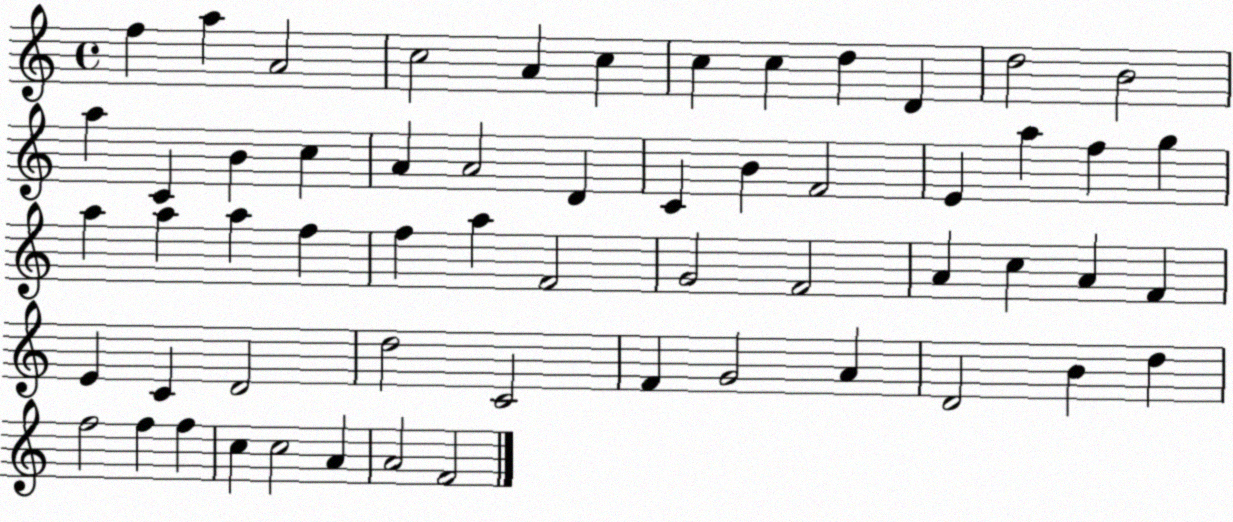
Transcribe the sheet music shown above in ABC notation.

X:1
T:
M:C
L:1/8
K:C
f2 a2 A4 | c4 A2 c2 | c2 c2 d2 D2 | d4 B4 |
a2 C2 B2 c2 | A2 A4 D2 | C2 B2 F4 | E2 a2 f2 g2 |
a2 a2 a2 f2 | f2 a2 F4 | G4 F4 | A2 c2 A2 F2 |
E2 C2 D4 | d4 C4 | F2 G4 A2 | D4 B2 d2 |
f4 f2 f2 | c2 c4 A2 | A4 F4 |]